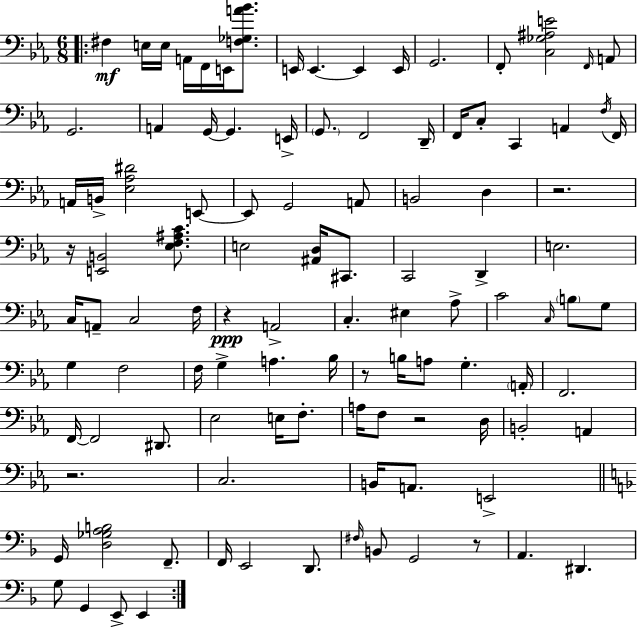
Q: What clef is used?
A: bass